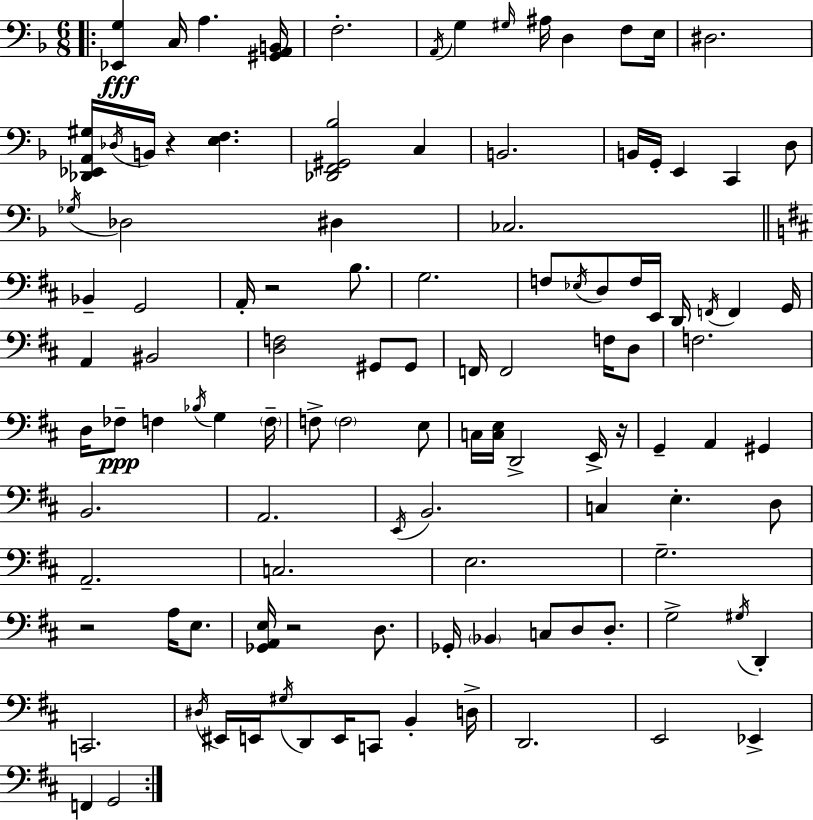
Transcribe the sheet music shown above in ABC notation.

X:1
T:
M:6/8
L:1/8
K:F clef=bass
|: !fff![_E,,G,]2 C,/2 A,3 [^G,,A,,=B,,]/2 | .F,6 | {/A,,/2} G,2 {^G,/2} ^A,/2 D,2 F, E,/2 | ^D,6 |
[_D,,_E,,A,,^G,]/2 {/_D,/2} =B,,/2 z2 [=E,F,]3 | [_D,,F,,^G,,B,]4 C,2 | =B,,6 | =B,,/2 .G,,/2 E,,2 C,,2 D, |
{/_G,/2} _D,4 ^D,2 | _C,6 ||
K:D clef=bass
!tenuto!_B,,2 G,,4 | .A,,/2 z4 B,3/2 | G,6 | =F, {/_E,/2} D, =F,/2 =E,,/2 D,,/2 {/=F,,/2} =F,,2 G,,/2 |
A,,2 ^B,,4 | [D,=F,]4 ^G,, ^G,, | =F,,/2 =F,,4 =F,/2 D, | =F,6 |
D,/2 !ppp!!tenuto!_F, =F,2 {/_B,/2} G,2 !tenuto!=F,/2 | !accent!=F, =F,4 E, | =C,/2 [=C,E,]/2 !accent!D,,4 !accent!E,,/2 z/2 | !tenuto!G,,2 A,,2 ^G,,2 |
B,,6 | A,,6 | {/E,,/2} B,,6 | =C,2 .E,3 D, |
!tenuto!A,,6 | =C,6 | E,6 | !tenuto!G,6 |
z4 A,/2 E,3/2 | [_G,,A,,E,]/2 z4 D,3/2 | ._G,,/2 _B,,2 =C, D, .D,3/2 | !accent!G,4 {/^G,/2} .D,,2 |
=C,,6 | {/^D,/2} ^E,,/2 =E,,/2 {/^G,/2} =D,, =E,,/2 =C,, .B,,2 !accent!=D,/2 | D,,6 | E,,4 !accent!_E,,2 |
=F,,2 G,,4 :|